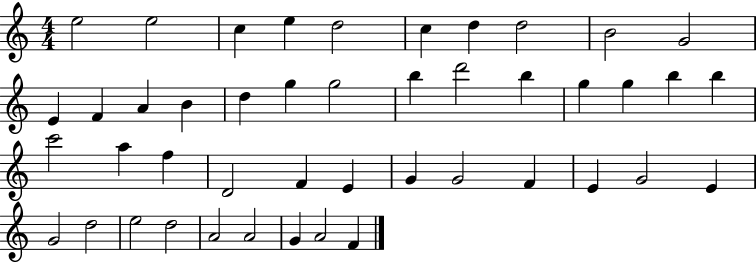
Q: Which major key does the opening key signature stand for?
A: C major